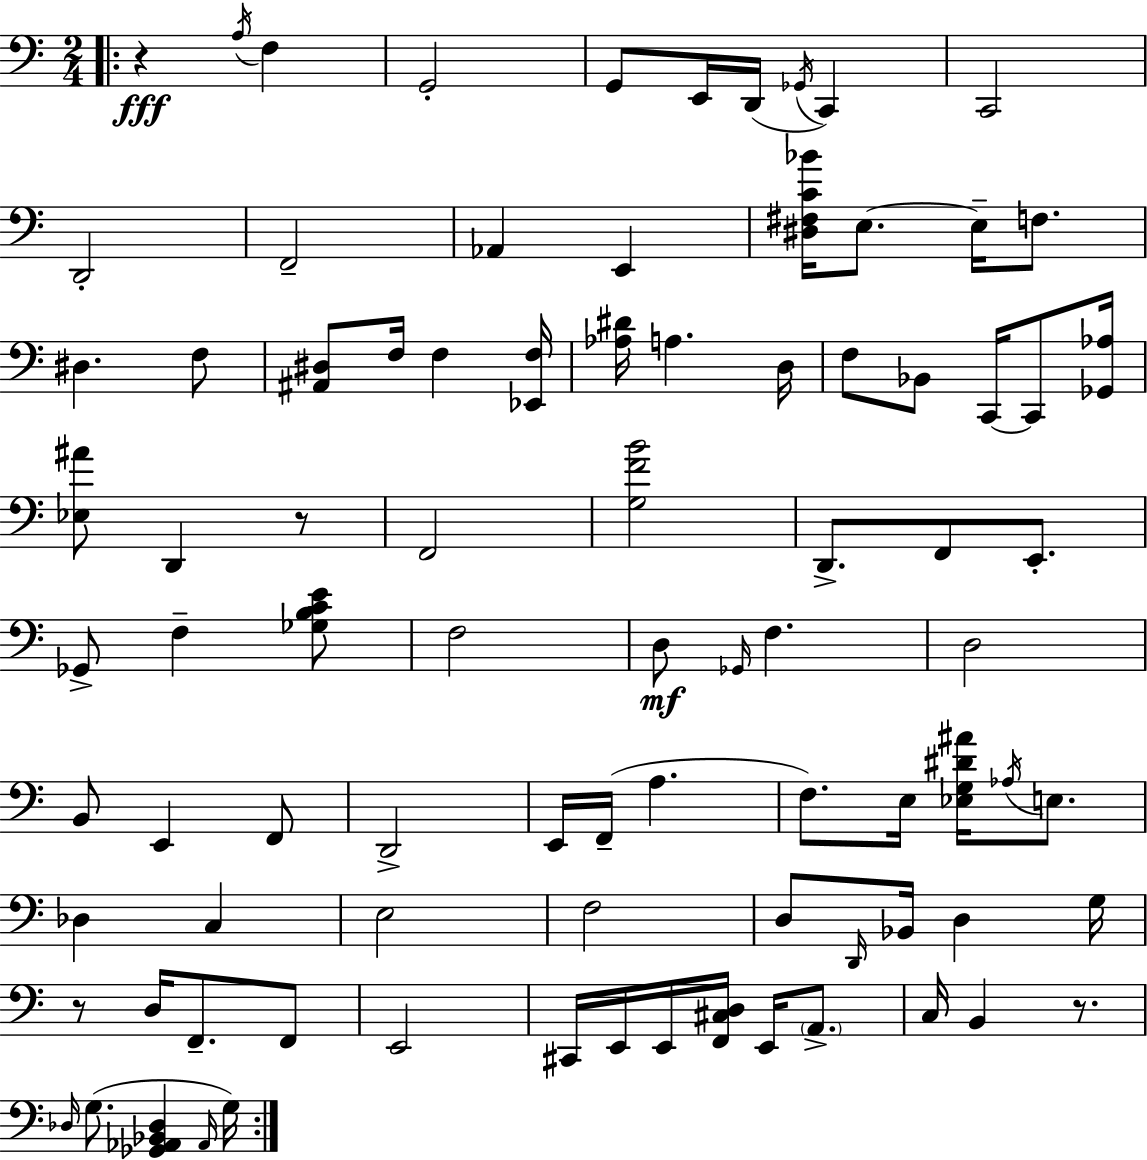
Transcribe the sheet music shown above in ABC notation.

X:1
T:
M:2/4
L:1/8
K:Am clef=bass
|: !fff!z2 {/A,/2} F,2 | .G,,4 | G,, E,,/2 (D,,/2 {/_G,,/2} C,,2) | C,,4 |
.D,,4 | !tenuto!F,,4 | _A,,2 E,,2 | [^D,^F,C_B]/2 E,3/2- !tenuto!E,/2 =F,3/2 |
^D,3 F, | [^A,,^D,] F,/2 F,2 [_E,,F,]/2 | [_A,^D]/2 =A,3 =D,/2 | F, _B,, C,,/2- C,, [_G,,_A,]/2 |
[_E,^A] D,,2 z | F,,4 | [G,FB]4 | !accent!D,,3/2 F,, .E,,3/2 |
!accent!_G,, !tenuto!F,2 [_G,B,CE] | F,4 | !mf!D, {_G,,/2} F,3 | D,4 |
B,, E,,2 F,, | !accent!D,,4 | E,,/2 (!tenuto!F,,/2 A,3 | F,3/2) E,/2 [_E,G,^D^A]/2 {/_A,/2} =E,3/2 |
_D,2 C,2 | E,4 | F,4 | D, {D,,/2} _B,,/2 D,2 G,/2 |
z D,/2 !tenuto!F,,3/2 F,, | E,,4 | ^C,,/2 E,,/2 E,,/2 [F,,^C,D,]/2 E,,/2 !accent!A,,3/2 | C,/2 B,,2 z3/2 |
{_D,/2} (G,3/2 [_G,,_A,,_B,,_D,]2 {_A,,/2} =G,/2) :|